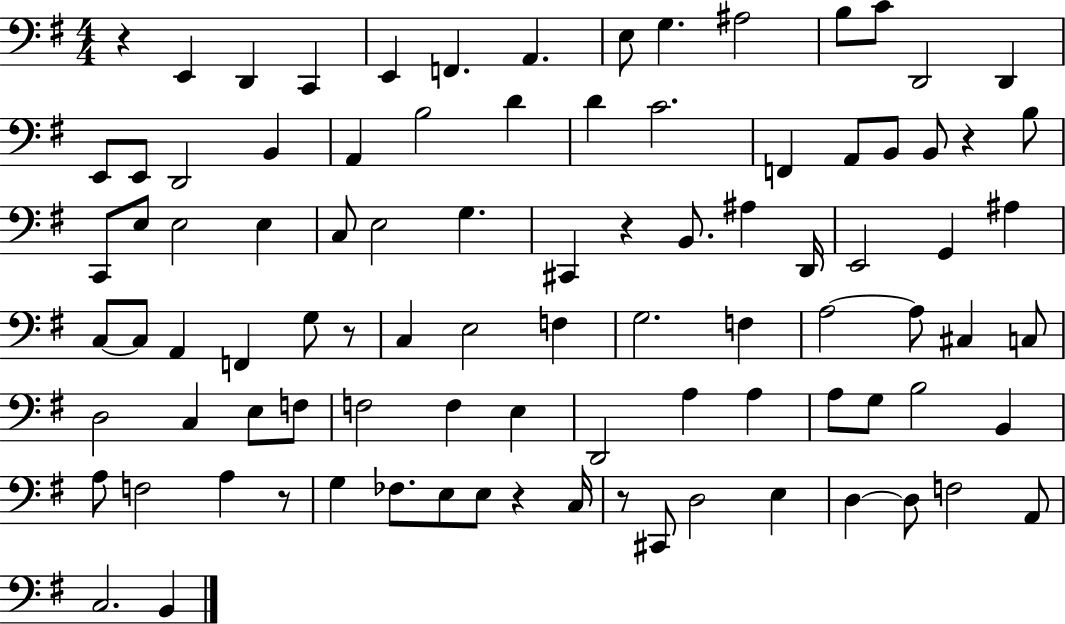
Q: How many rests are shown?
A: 7